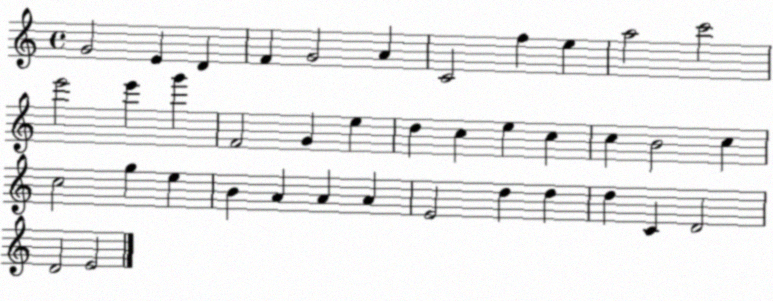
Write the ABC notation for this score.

X:1
T:
M:C
L:1/8
K:C
G4 E2 D2 | F2 G4 A2 | C4 f2 e2 | a4 c'4 |
e'4 e'2 g'2 | F4 G2 e2 | d2 c2 e2 c2 | c2 B4 c2 |
c4 g2 e2 | B2 A2 A2 A2 | E4 d2 d2 | d2 C2 D4 |
D4 E4 |]